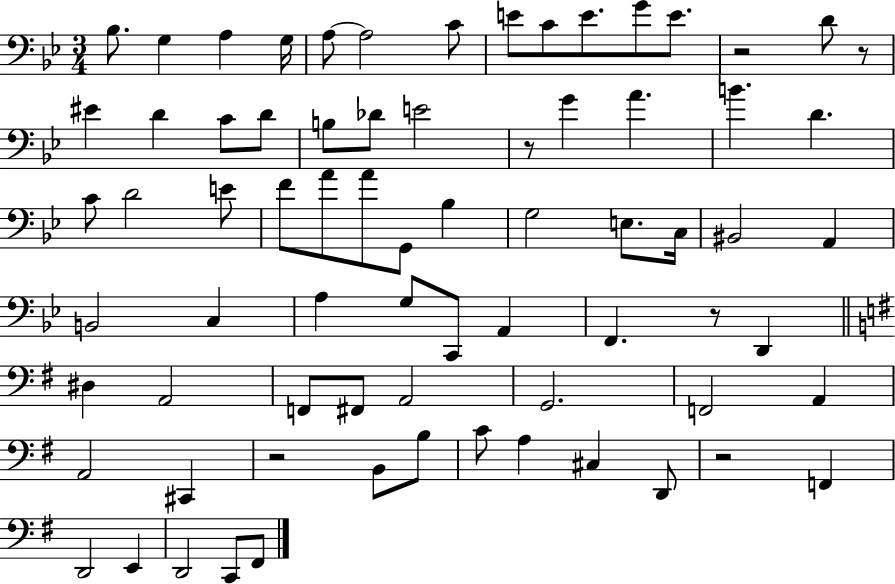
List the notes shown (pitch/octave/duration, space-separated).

Bb3/e. G3/q A3/q G3/s A3/e A3/h C4/e E4/e C4/e E4/e. G4/e E4/e. R/h D4/e R/e E#4/q D4/q C4/e D4/e B3/e Db4/e E4/h R/e G4/q A4/q. B4/q. D4/q. C4/e D4/h E4/e F4/e A4/e A4/e G2/e Bb3/q G3/h E3/e. C3/s B#2/h A2/q B2/h C3/q A3/q G3/e C2/e A2/q F2/q. R/e D2/q D#3/q A2/h F2/e F#2/e A2/h G2/h. F2/h A2/q A2/h C#2/q R/h B2/e B3/e C4/e A3/q C#3/q D2/e R/h F2/q D2/h E2/q D2/h C2/e F#2/e